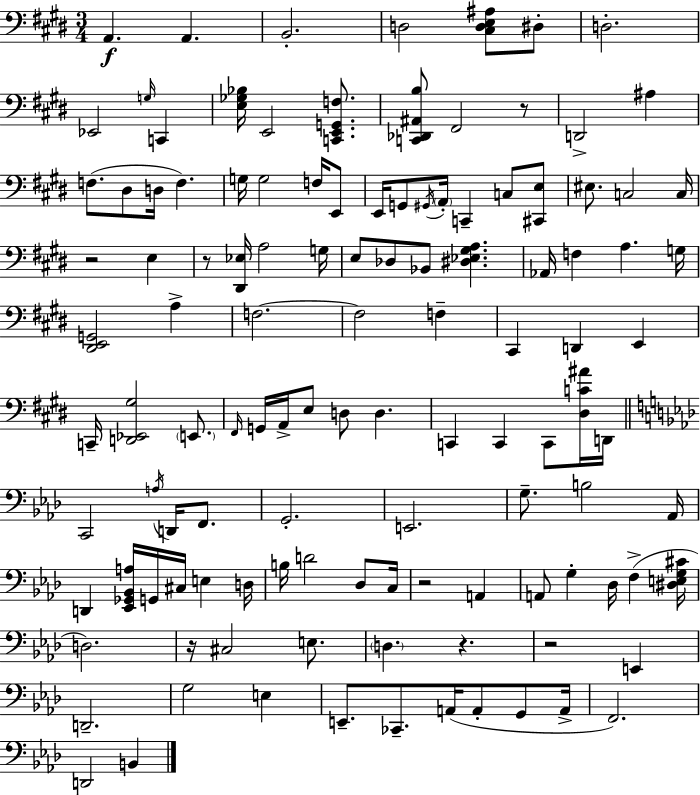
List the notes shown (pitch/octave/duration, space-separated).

A2/q. A2/q. B2/h. D3/h [C#3,D3,E3,A#3]/e D#3/e D3/h. Eb2/h {G3/s} C2/q [E3,Gb3,Bb3]/s E2/h [C2,E2,G2,F3]/e. [C2,Db2,A#2,B3]/e F#2/h R/e D2/h A#3/q F3/e. D#3/e D3/s F3/q. G3/s G3/h F3/s E2/e E2/s G2/e {G#2/s} A2/s C2/q C3/e [C#2,E3]/e E#3/e. C3/h C3/s R/h E3/q R/e [D#2,Eb3]/s A3/h G3/s E3/e Db3/e Bb2/e [D#3,Eb3,G#3,A3]/q. Ab2/s F3/q A3/q. G3/s [D#2,E2,G2]/h A3/q F3/h. F3/h F3/q C#2/q D2/q E2/q C2/s [D2,Eb2,G#3]/h E2/e. {F#2/s} G2/s A2/s E3/e D3/e D3/q. C2/q C2/q C2/e [D#3,C4,A#4]/s D2/s C2/h {A3/s} D2/s F2/e. G2/h. E2/h. G3/e. B3/h Ab2/s D2/q [Eb2,Gb2,Bb2,A3]/s G2/s C#3/s E3/q D3/s B3/s D4/h Db3/e C3/s R/h A2/q A2/e G3/q Db3/s F3/q [D#3,E3,G3,C#4]/s D3/h. R/s C#3/h E3/e. D3/q. R/q. R/h E2/q D2/h. G3/h E3/q E2/e. Cb2/e. A2/s A2/e G2/e A2/s F2/h. D2/h B2/q